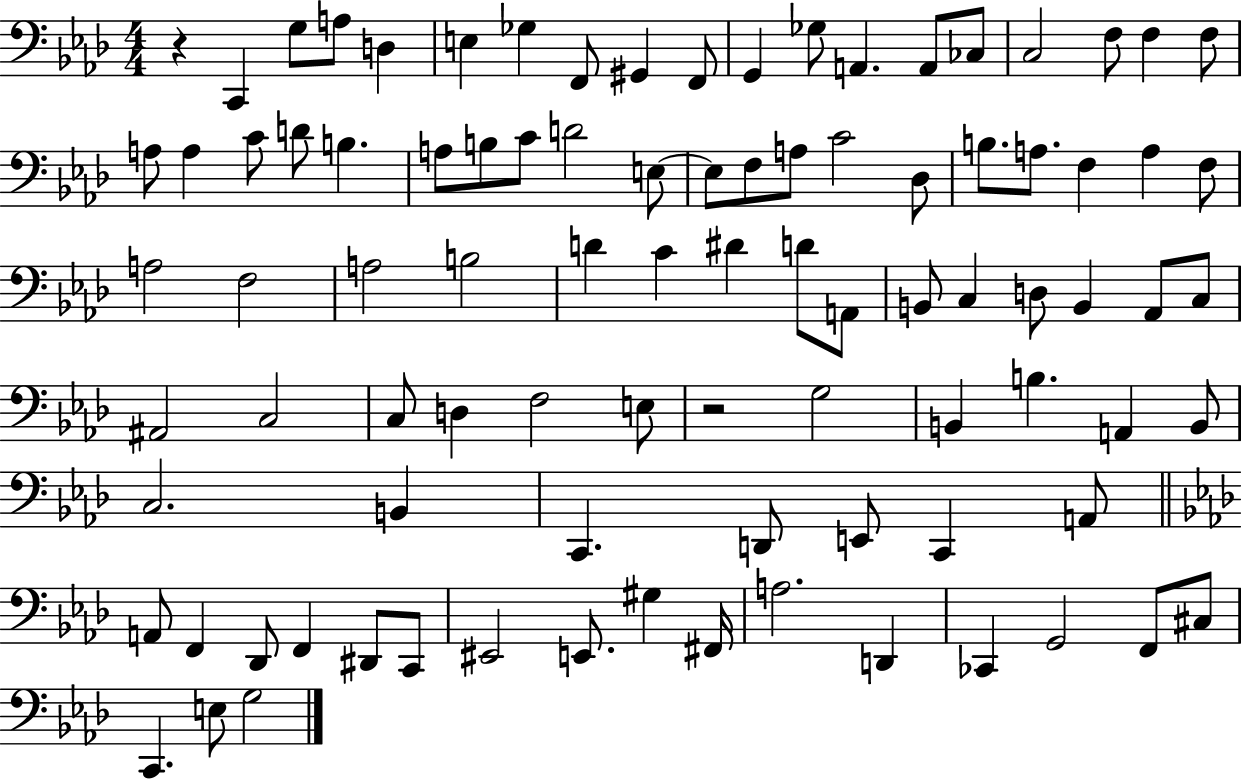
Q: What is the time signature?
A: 4/4